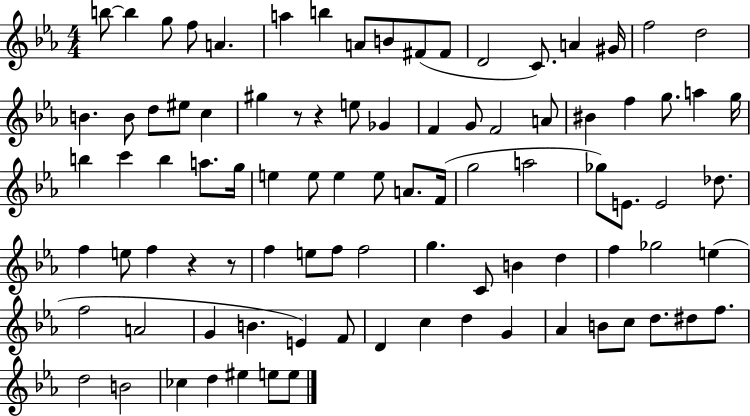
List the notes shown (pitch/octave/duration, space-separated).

B5/e B5/q G5/e F5/e A4/q. A5/q B5/q A4/e B4/e F#4/e F#4/e D4/h C4/e. A4/q G#4/s F5/h D5/h B4/q. B4/e D5/e E#5/e C5/q G#5/q R/e R/q E5/e Gb4/q F4/q G4/e F4/h A4/e B#4/q F5/q G5/e. A5/q G5/s B5/q C6/q B5/q A5/e. G5/s E5/q E5/e E5/q E5/e A4/e. F4/s G5/h A5/h Gb5/e E4/e. E4/h Db5/e. F5/q E5/e F5/q R/q R/e F5/q E5/e F5/e F5/h G5/q. C4/e B4/q D5/q F5/q Gb5/h E5/q F5/h A4/h G4/q B4/q. E4/q F4/e D4/q C5/q D5/q G4/q Ab4/q B4/e C5/e D5/e. D#5/e F5/e. D5/h B4/h Cb5/q D5/q E#5/q E5/e E5/e